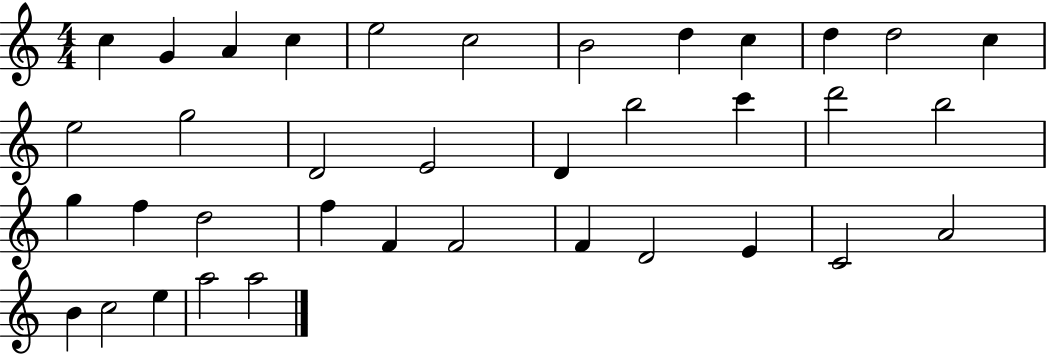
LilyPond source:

{
  \clef treble
  \numericTimeSignature
  \time 4/4
  \key c \major
  c''4 g'4 a'4 c''4 | e''2 c''2 | b'2 d''4 c''4 | d''4 d''2 c''4 | \break e''2 g''2 | d'2 e'2 | d'4 b''2 c'''4 | d'''2 b''2 | \break g''4 f''4 d''2 | f''4 f'4 f'2 | f'4 d'2 e'4 | c'2 a'2 | \break b'4 c''2 e''4 | a''2 a''2 | \bar "|."
}